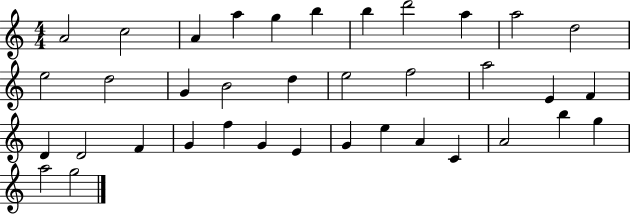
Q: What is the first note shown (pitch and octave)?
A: A4